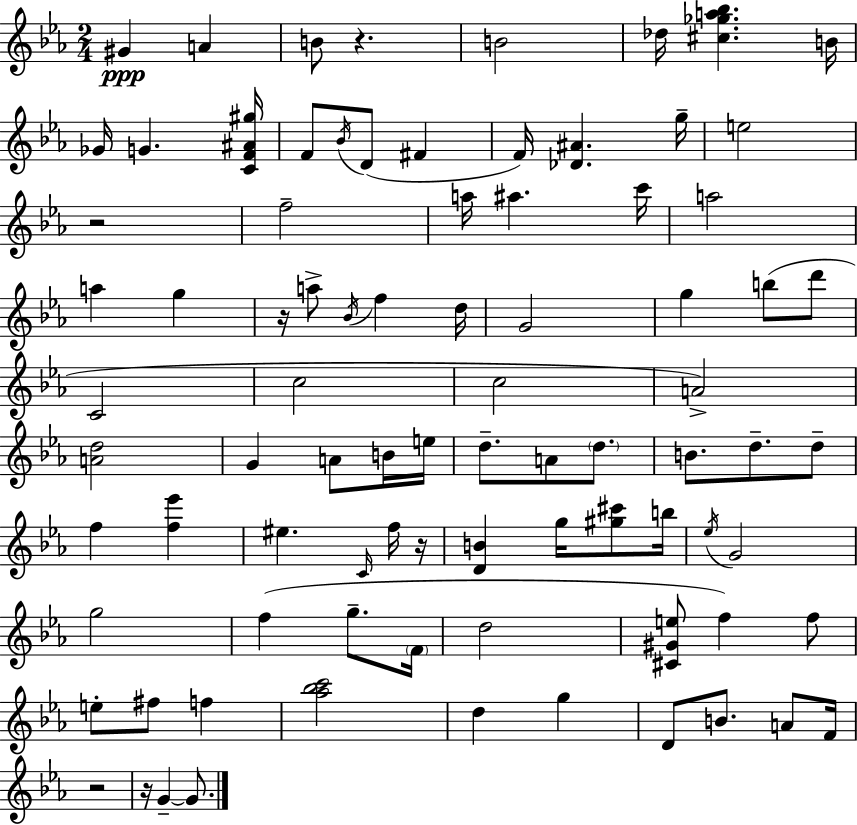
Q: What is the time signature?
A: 2/4